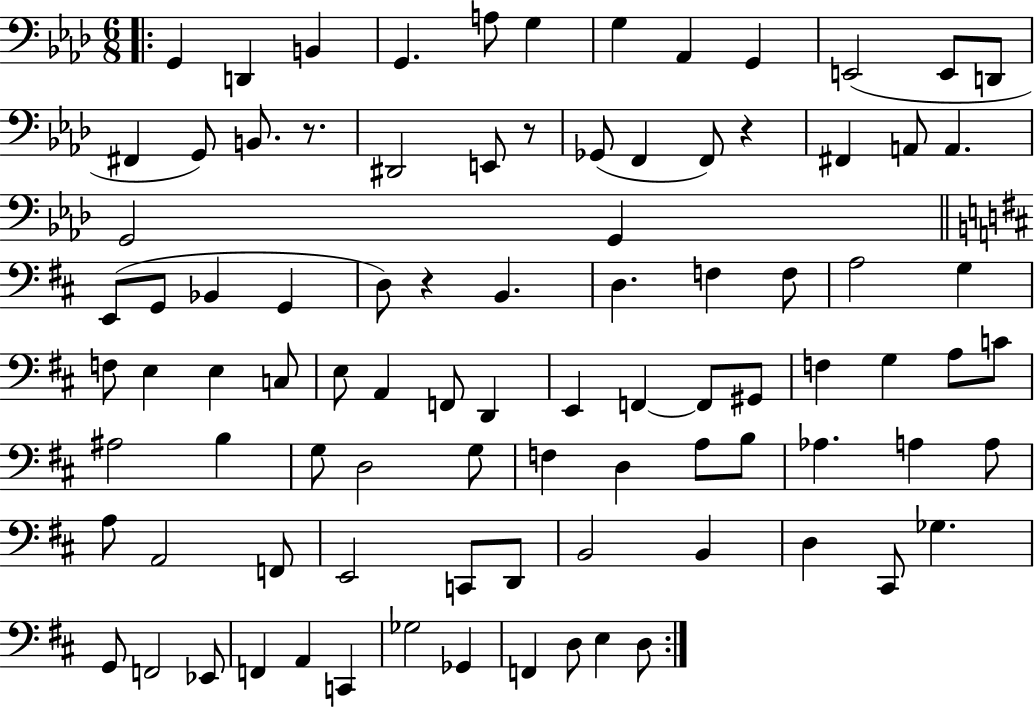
X:1
T:
M:6/8
L:1/8
K:Ab clef=bass
|: G,,2 =D,,2 =B,,2 | G,,3 =A, G,2 | G,2 A,,2 G,,2 | (=E,,4 =E,, =D,, |
^F,,2 G,,) =B,,3/2 z3/2 | ^D,,4 =E,, z | (_G,, F,,2 F,,) z2 | ^F,,2 =A,, =A,,3 |
G,,4 G,,2 ||
K:Bm clef=bass
(E,, G,, _B,,2 G,,2 | D,) z2 B,,3 | D,3 =F,2 =F, | A,4 G,2 |
=F, E,2 E,2 =C, | E, A,,2 =F,, D,,2 | E,,2 =F,,2- =F,, ^G,, | =F,2 G,2 A, =C |
^A,4 B,2 | G, D,4 G, | =F,2 D,2 A, B, | _A,3 =A,2 =A, |
A, A,,4 =F,, | E,,4 =C,, D,, | B,,4 B,,2 | D,2 C,, _G,3 |
G,, =F,,4 _E,, | =F,,2 A,,2 =C,,2 | _G,4 _G,,2 | =F,,2 D, E,2 D, :|